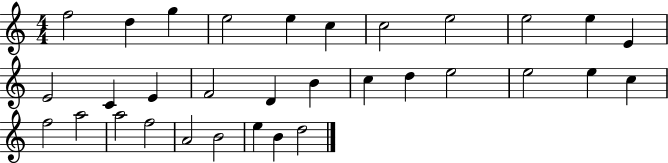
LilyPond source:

{
  \clef treble
  \numericTimeSignature
  \time 4/4
  \key c \major
  f''2 d''4 g''4 | e''2 e''4 c''4 | c''2 e''2 | e''2 e''4 e'4 | \break e'2 c'4 e'4 | f'2 d'4 b'4 | c''4 d''4 e''2 | e''2 e''4 c''4 | \break f''2 a''2 | a''2 f''2 | a'2 b'2 | e''4 b'4 d''2 | \break \bar "|."
}